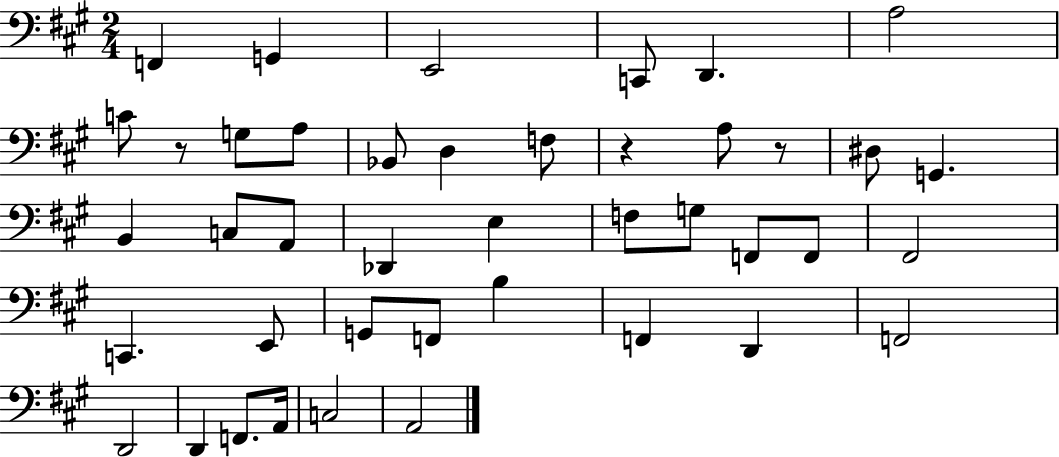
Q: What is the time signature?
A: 2/4